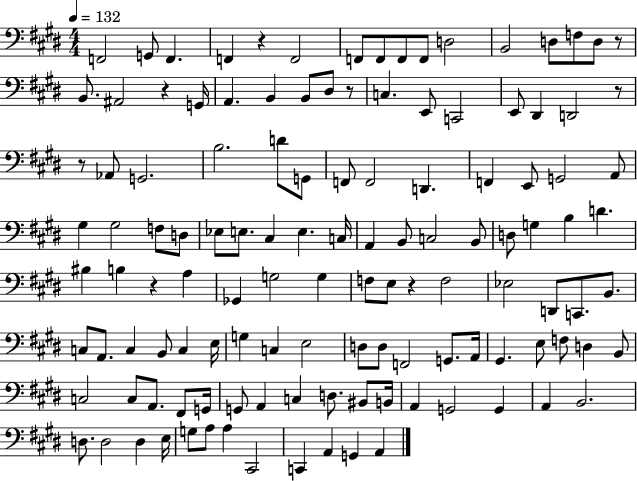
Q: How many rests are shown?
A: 8